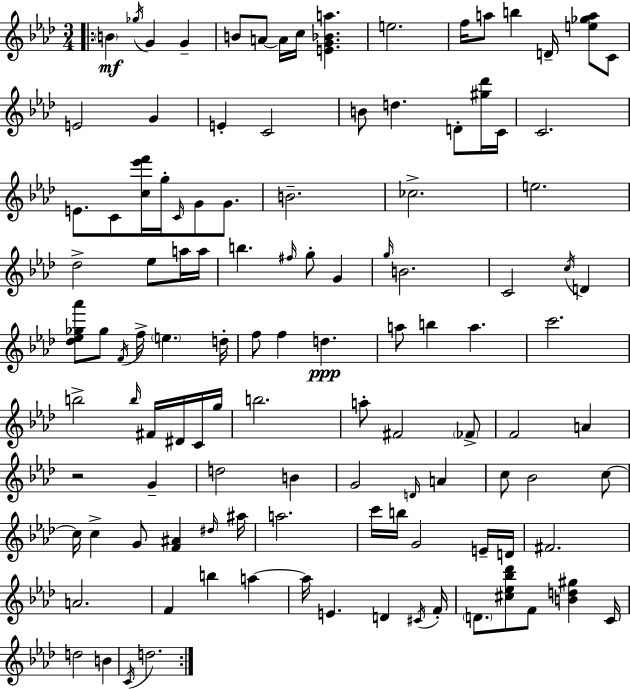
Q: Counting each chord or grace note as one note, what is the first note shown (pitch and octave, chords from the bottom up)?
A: B4